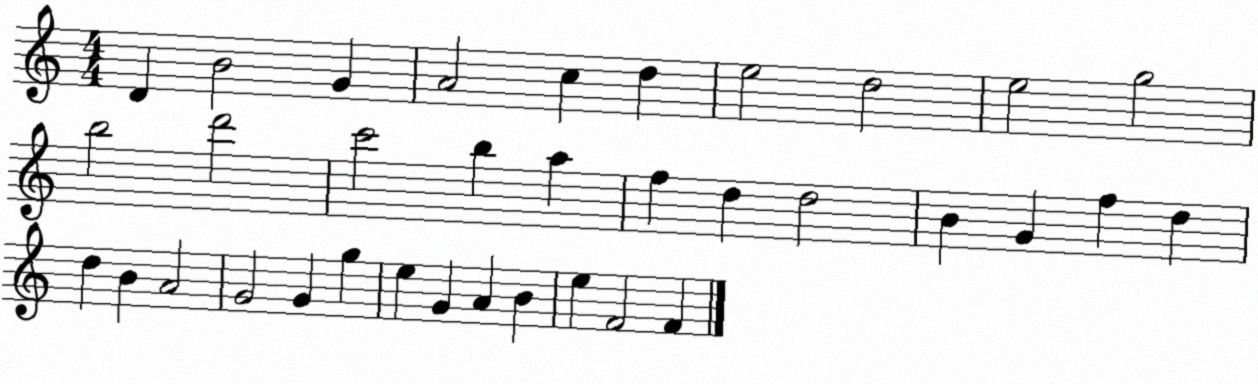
X:1
T:
M:4/4
L:1/8
K:C
D2 B4 G2 | A4 c2 d2 | e4 d4 | e4 g4 |
b4 d'4 | c'4 b2 a2 | f2 d2 d4 | B2 G2 f2 d2 |
d2 B2 A4 | G4 G2 g2 | e2 G2 A2 B2 | e2 F4 F2 |]